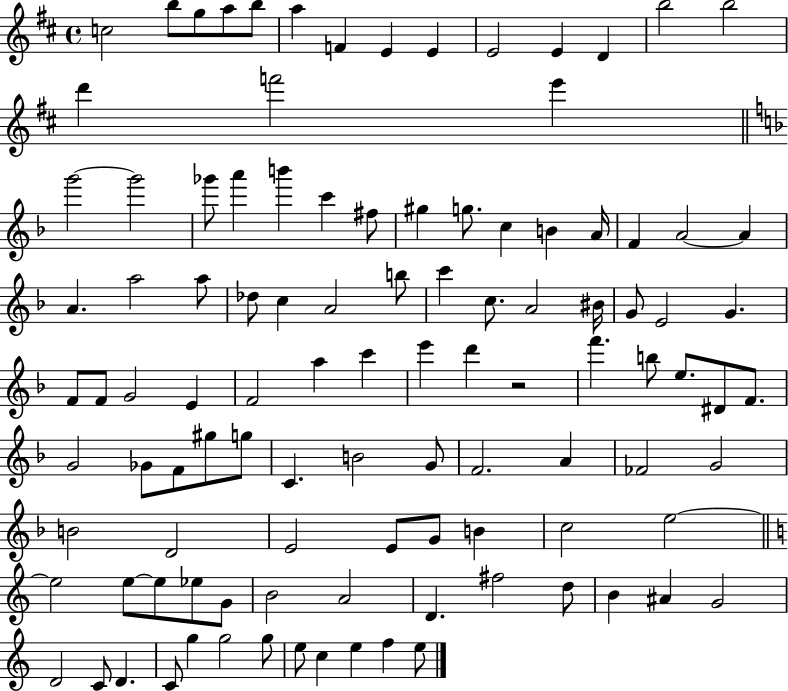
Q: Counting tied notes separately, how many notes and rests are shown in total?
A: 106